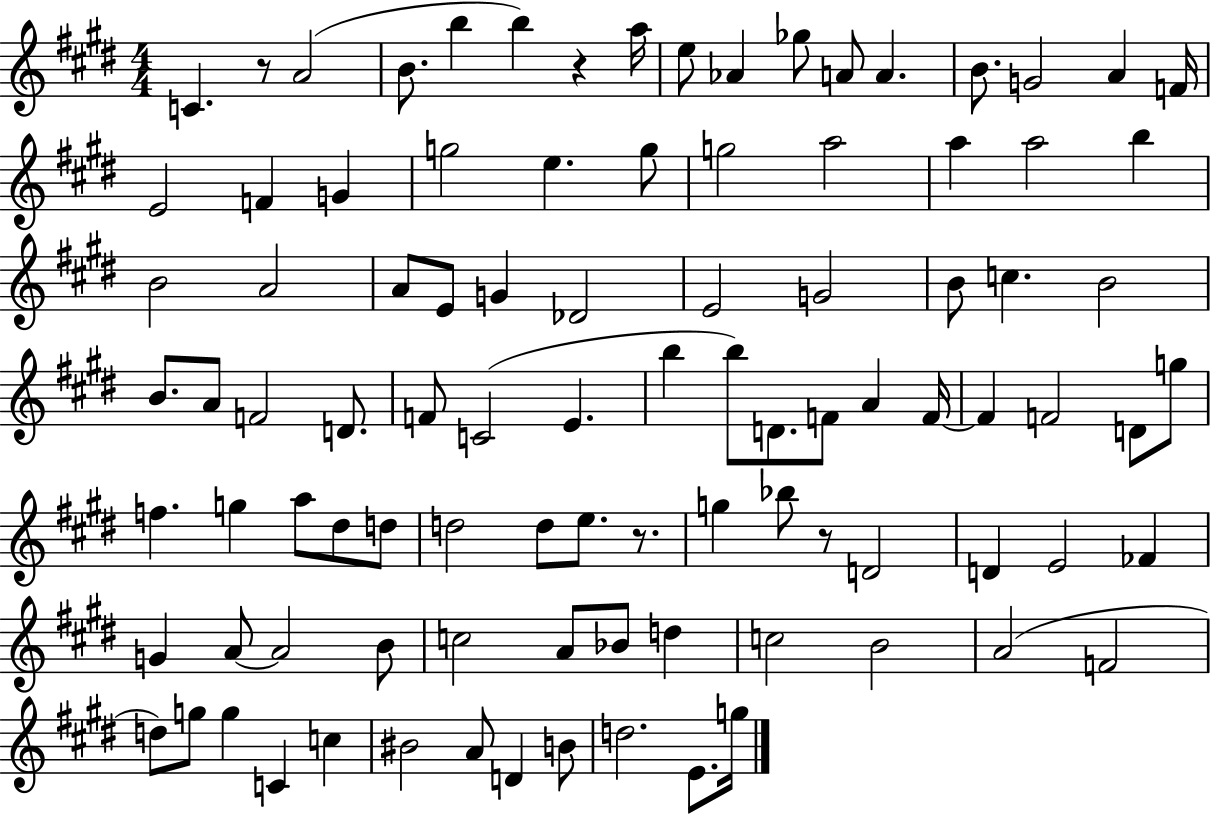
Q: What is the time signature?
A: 4/4